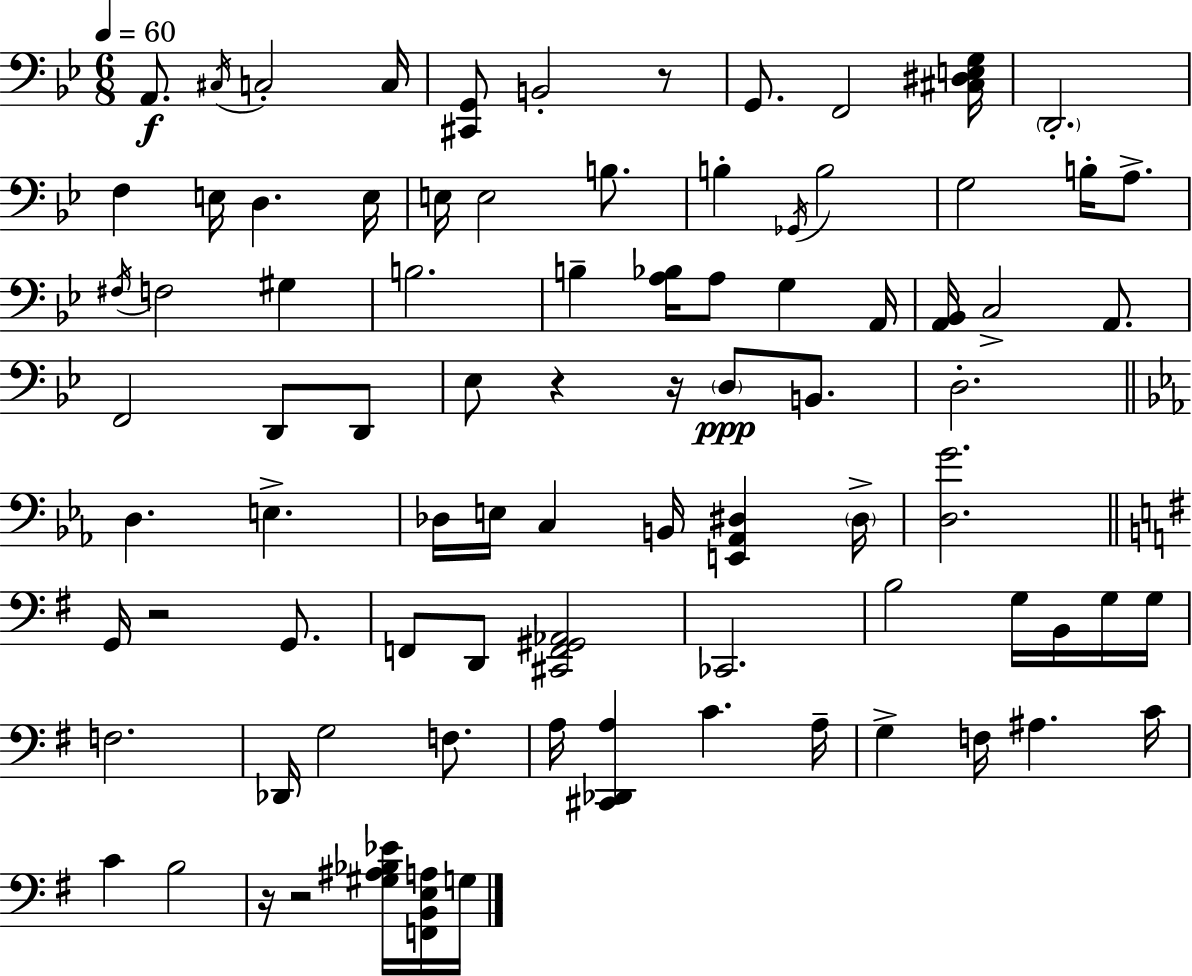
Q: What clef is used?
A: bass